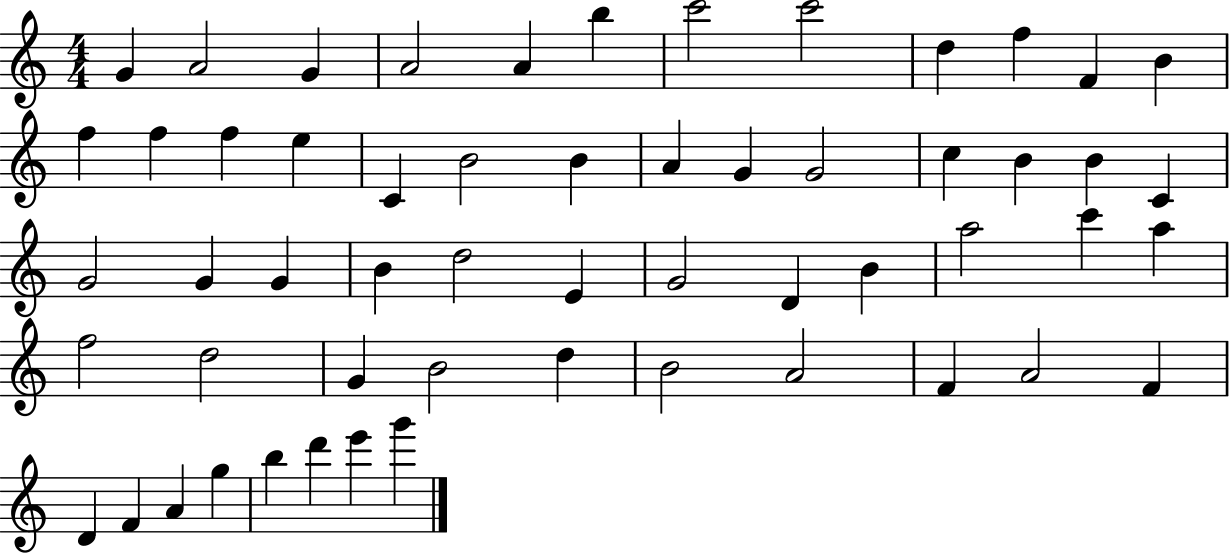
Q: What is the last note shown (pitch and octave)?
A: G6